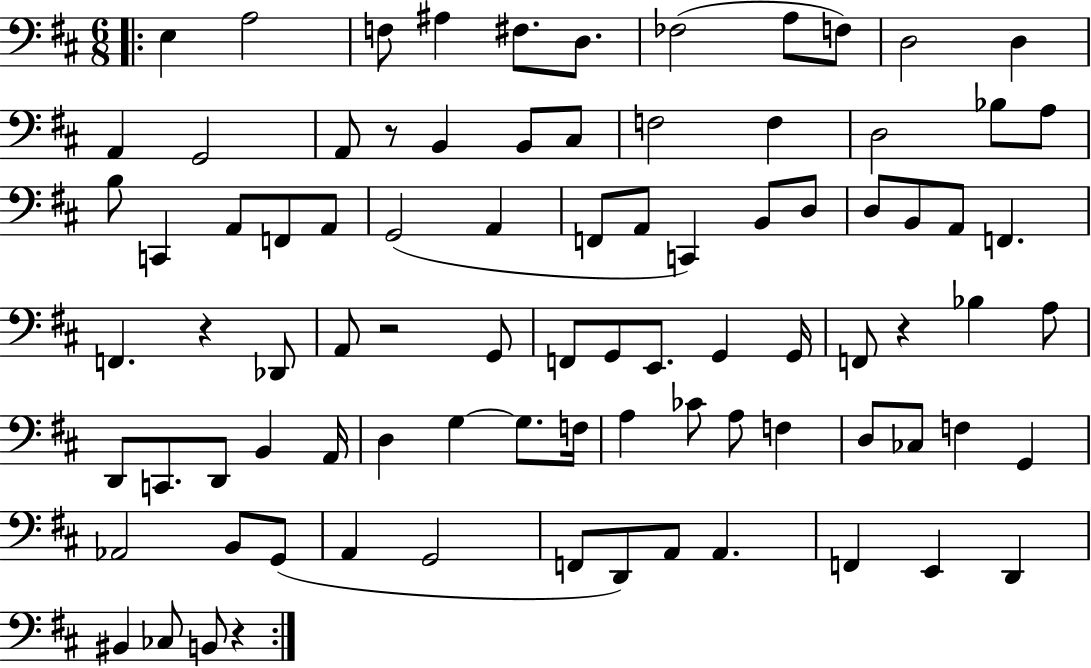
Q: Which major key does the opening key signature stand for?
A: D major